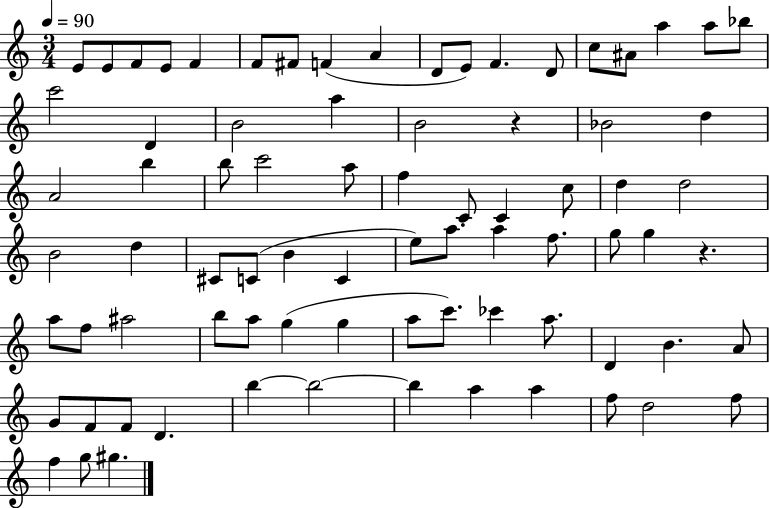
{
  \clef treble
  \numericTimeSignature
  \time 3/4
  \key c \major
  \tempo 4 = 90
  e'8 e'8 f'8 e'8 f'4 | f'8 fis'8 f'4( a'4 | d'8 e'8) f'4. d'8 | c''8 ais'8 a''4 a''8 bes''8 | \break c'''2 d'4 | b'2 a''4 | b'2 r4 | bes'2 d''4 | \break a'2 b''4 | b''8 c'''2 a''8 | f''4 c'8 c'4 c''8 | d''4 d''2 | \break b'2 d''4 | cis'8 c'8( b'4 c'4 | e''8) a''8. a''4 f''8. | g''8 g''4 r4. | \break a''8 f''8 ais''2 | b''8 a''8 g''4( g''4 | a''8 c'''8.) ces'''4 a''8. | d'4 b'4. a'8 | \break g'8 f'8 f'8 d'4. | b''4~ b''2~ | b''4 a''4 a''4 | f''8 d''2 f''8 | \break f''4 g''8 gis''4. | \bar "|."
}